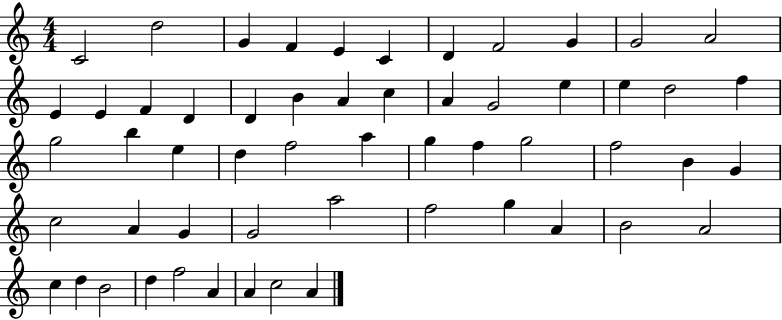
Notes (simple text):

C4/h D5/h G4/q F4/q E4/q C4/q D4/q F4/h G4/q G4/h A4/h E4/q E4/q F4/q D4/q D4/q B4/q A4/q C5/q A4/q G4/h E5/q E5/q D5/h F5/q G5/h B5/q E5/q D5/q F5/h A5/q G5/q F5/q G5/h F5/h B4/q G4/q C5/h A4/q G4/q G4/h A5/h F5/h G5/q A4/q B4/h A4/h C5/q D5/q B4/h D5/q F5/h A4/q A4/q C5/h A4/q